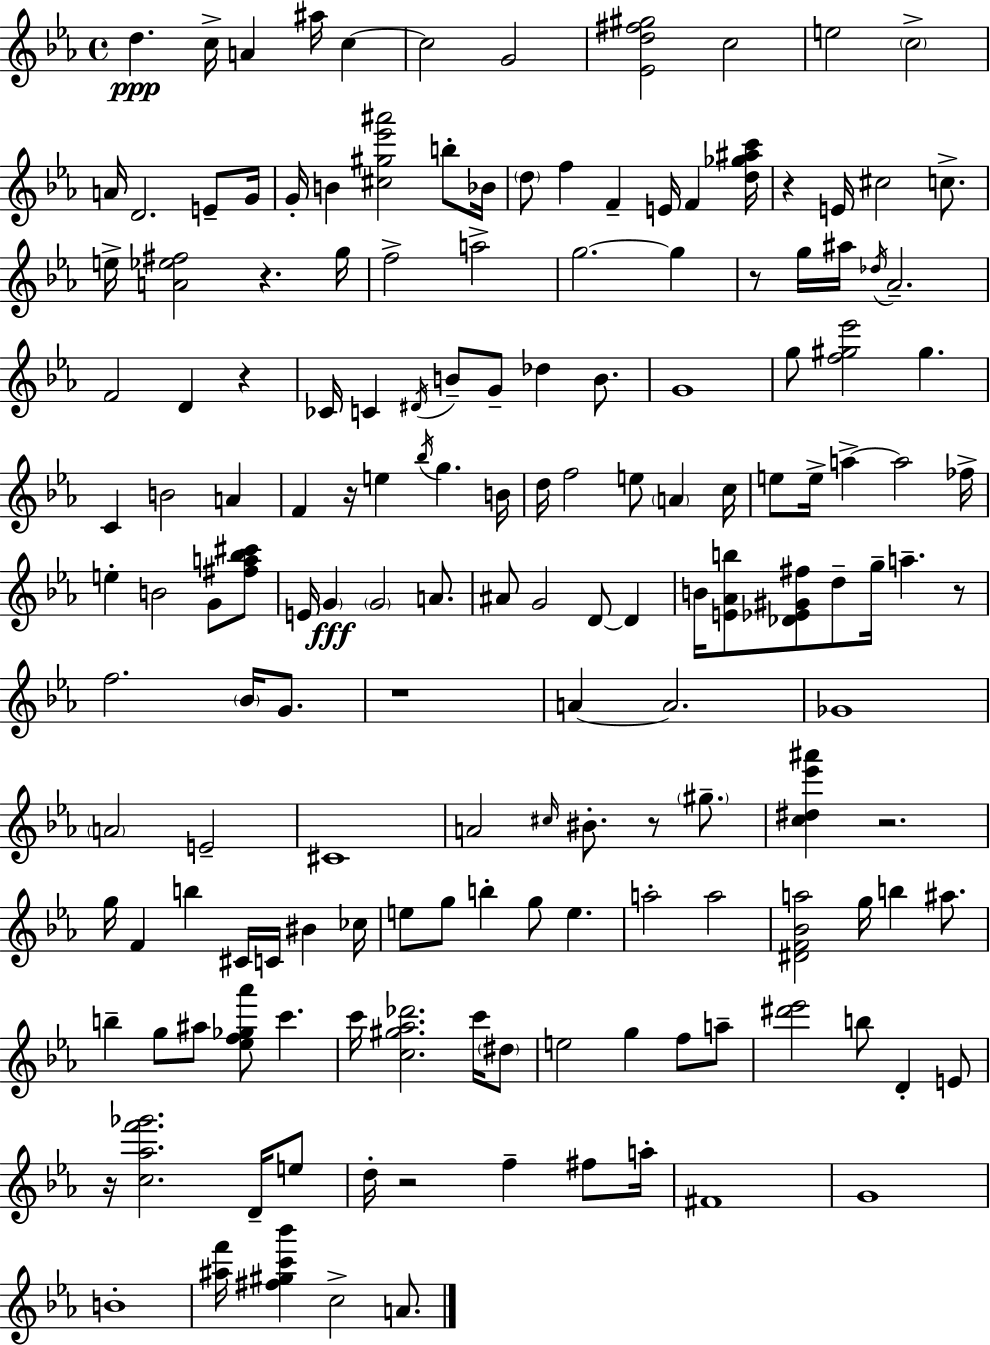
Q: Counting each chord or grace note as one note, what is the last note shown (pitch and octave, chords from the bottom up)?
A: A4